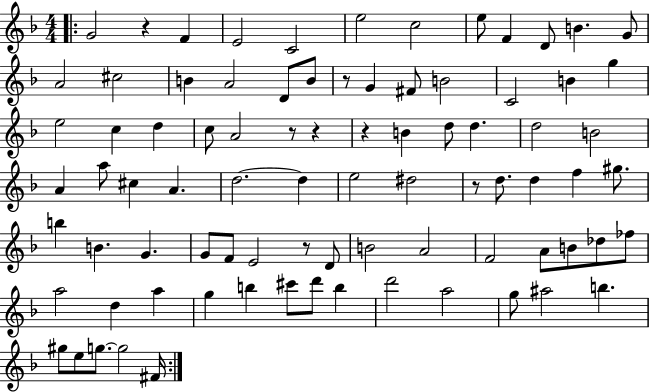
X:1
T:
M:4/4
L:1/8
K:F
|: G4 z2 F2 | E4 C4 | e4 c4 | e F2 D =B3 G |
A4 ^c4 | =B2 A4 D =B | z G2 ^F =B4 | C4 =B2 g2 |
e4 c2 d2 | c A4 z z2 | z2 =B2 d d3 | d4 =B4 |
A2 a ^c2 A3 | d6- d2 | e4 ^d4 | z d3/2 d2 f2 ^g3/2 |
=b2 =B3 G3 | G F E4 z D | =B4 A4 | F4 A =B _d _f |
a4 d2 a2 | g2 =b2 ^c' d' =b2 | d'4 a4 | g ^a4 =b3 |
^g e =g3/2- =g4 ^F/2 :|